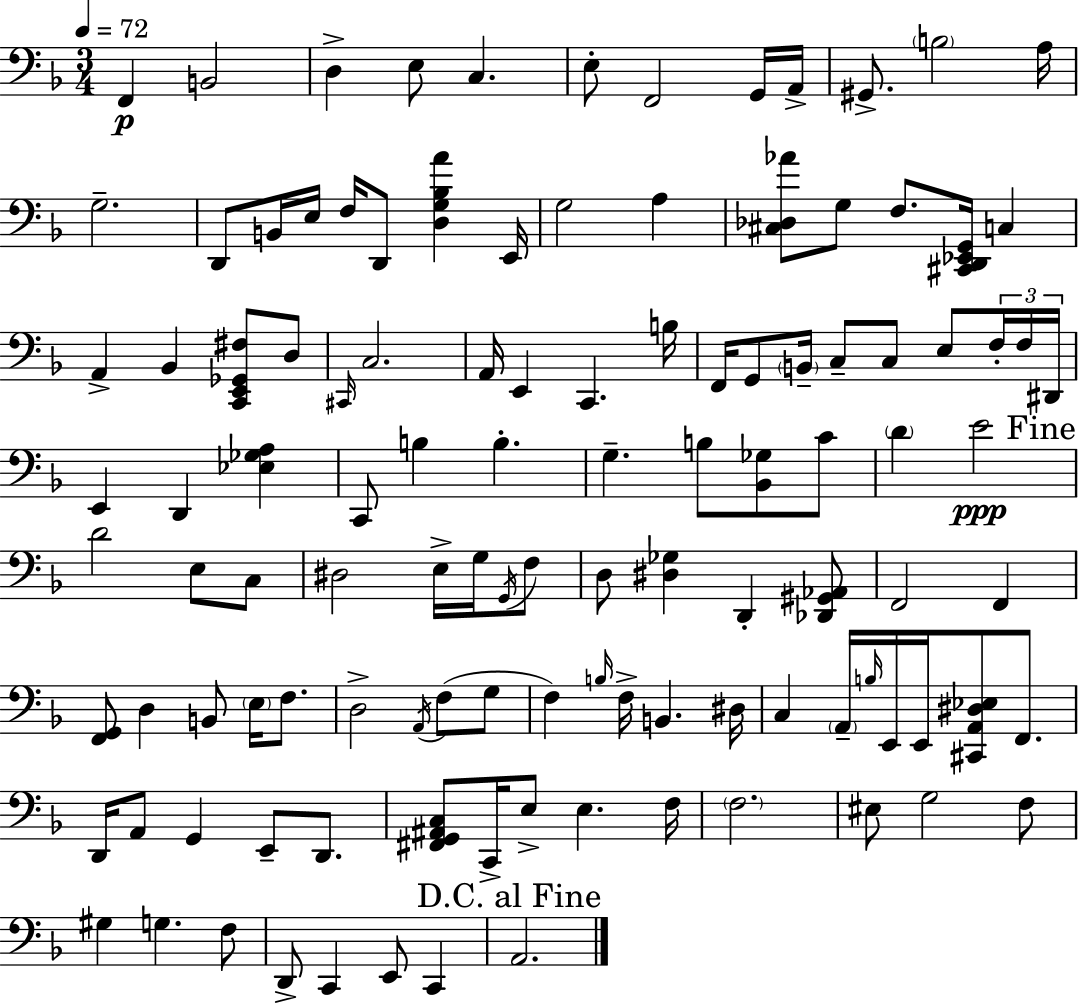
F2/q B2/h D3/q E3/e C3/q. E3/e F2/h G2/s A2/s G#2/e. B3/h A3/s G3/h. D2/e B2/s E3/s F3/s D2/e [D3,G3,Bb3,A4]/q E2/s G3/h A3/q [C#3,Db3,Ab4]/e G3/e F3/e. [C#2,D2,Eb2,G2]/s C3/q A2/q Bb2/q [C2,E2,Gb2,F#3]/e D3/e {C#2/s} C3/h. A2/s E2/q C2/q. B3/s F2/s G2/e B2/s C3/e C3/e E3/e 3(F3/s F3/s D#2/s) E2/q D2/q [Eb3,Gb3,A3]/q C2/e B3/q B3/q. G3/q. B3/e [Bb2,Gb3]/e C4/e D4/q E4/h D4/h E3/e C3/e D#3/h E3/s G3/s {G2/s} F3/e D3/e [D#3,Gb3]/q D2/q [Db2,G#2,Ab2]/e F2/h F2/q [F2,G2]/e D3/q B2/e E3/s F3/e. D3/h {A2/s} F3/e G3/e F3/q {B3/s} F3/s B2/q. D#3/s C3/q A2/s {B3/s} E2/s E2/s [C#2,A2,D#3,Eb3]/e F2/e. D2/s A2/e G2/q E2/e D2/e. [F#2,G2,A#2,C3]/e C2/s E3/e E3/q. F3/s F3/h. E#3/e G3/h F3/e G#3/q G3/q. F3/e D2/e C2/q E2/e C2/q A2/h.